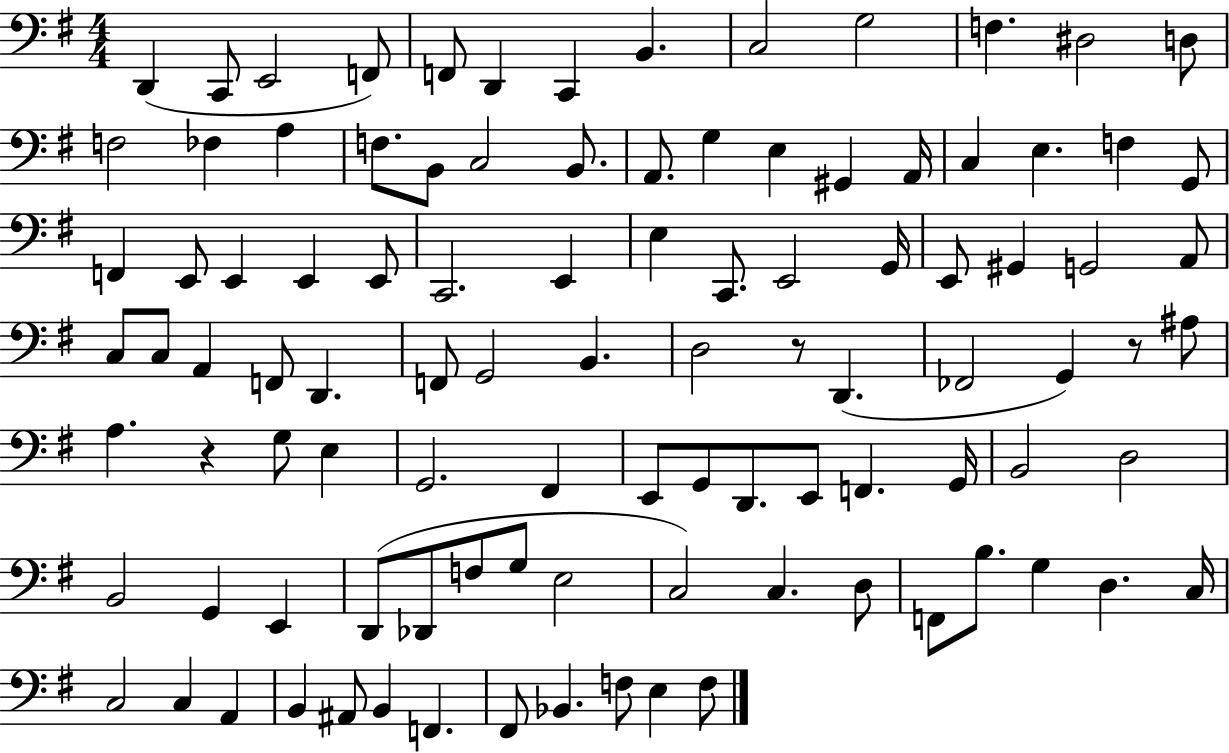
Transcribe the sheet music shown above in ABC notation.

X:1
T:
M:4/4
L:1/8
K:G clef=bass
(D,,2 C,, E,,4 =F,,) | =F,, D,,2 C,,2 B,,3 | C,4 G,4 | =F,3 ^D,4 =D, |
=F,4 _F,2 A,2 | =F,3/2 B,, C,4 B,,3/2 | A,,3/2 G,2 E,2 ^G,,2 A,,/2 | C,2 E,3 =F,2 G,, |
=F,,2 E,, E,,2 E,,2 E,, | C,,6 E,,2 | E,2 C,,3/2 E,,4 G,,/2 | E,, ^G,,2 =G,,4 A,, |
C, C, A,,2 =F,, D,,3 | =F,, G,,4 B,,3 | D,4 z (D,,3 | _F,,4 G,,2) z ^A, |
A,3 z2 G, E,2 | G,,6 F,,2 | E,, G,, D,,3/2 E,, =F,,3 G,,/2 | B,,4 D,4 |
B,,4 G,,2 E,,2 | (D,, _D,, =F, G, E,4 | C,4) C,3 D, | =F,, B,3/2 G,2 D,3 C,/2 |
C,4 C,2 A,,2 | B,,2 ^A,, B,,2 =F,,3 | F,, _B,,3 =F, E,2 =F, |]